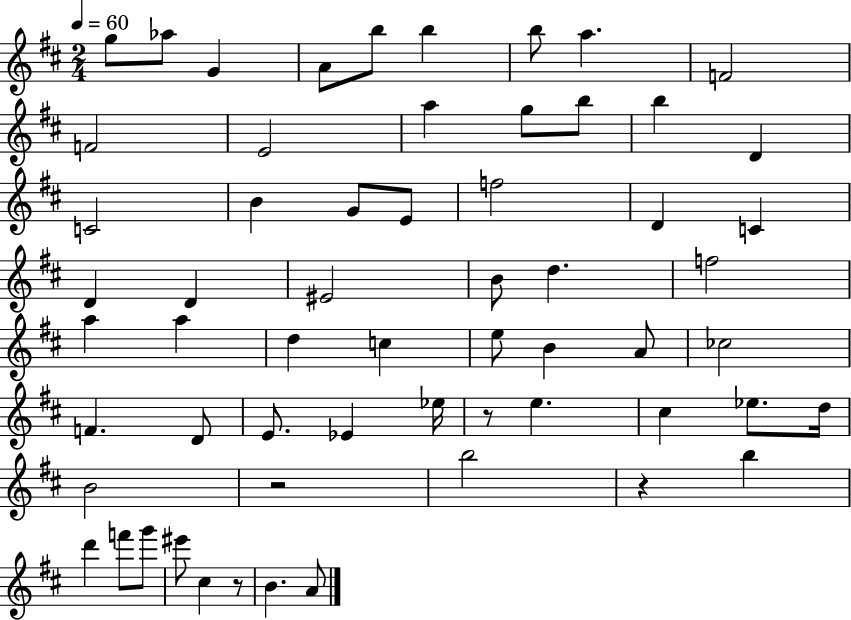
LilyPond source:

{
  \clef treble
  \numericTimeSignature
  \time 2/4
  \key d \major
  \tempo 4 = 60
  g''8 aes''8 g'4 | a'8 b''8 b''4 | b''8 a''4. | f'2 | \break f'2 | e'2 | a''4 g''8 b''8 | b''4 d'4 | \break c'2 | b'4 g'8 e'8 | f''2 | d'4 c'4 | \break d'4 d'4 | eis'2 | b'8 d''4. | f''2 | \break a''4 a''4 | d''4 c''4 | e''8 b'4 a'8 | ces''2 | \break f'4. d'8 | e'8. ees'4 ees''16 | r8 e''4. | cis''4 ees''8. d''16 | \break b'2 | r2 | b''2 | r4 b''4 | \break d'''4 f'''8 g'''8 | eis'''8 cis''4 r8 | b'4. a'8 | \bar "|."
}